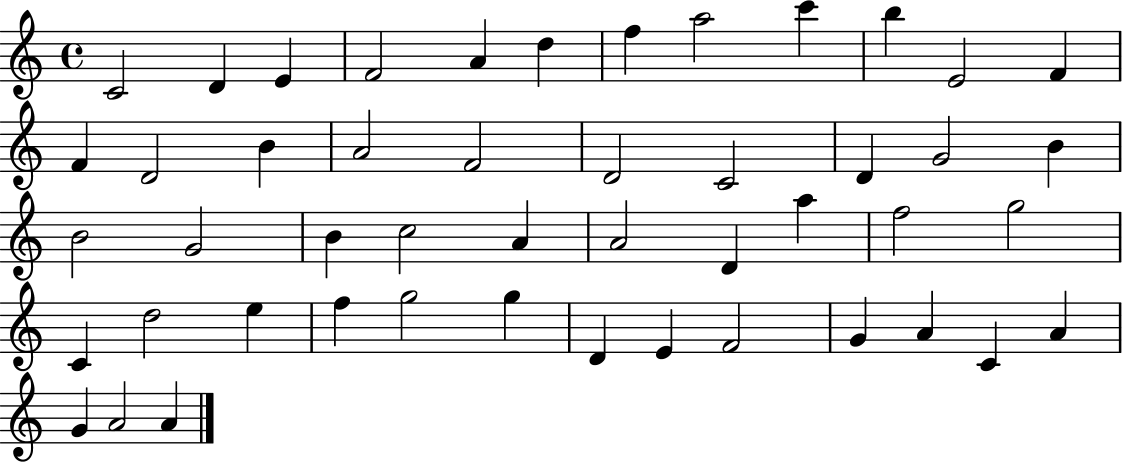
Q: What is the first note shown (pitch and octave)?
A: C4